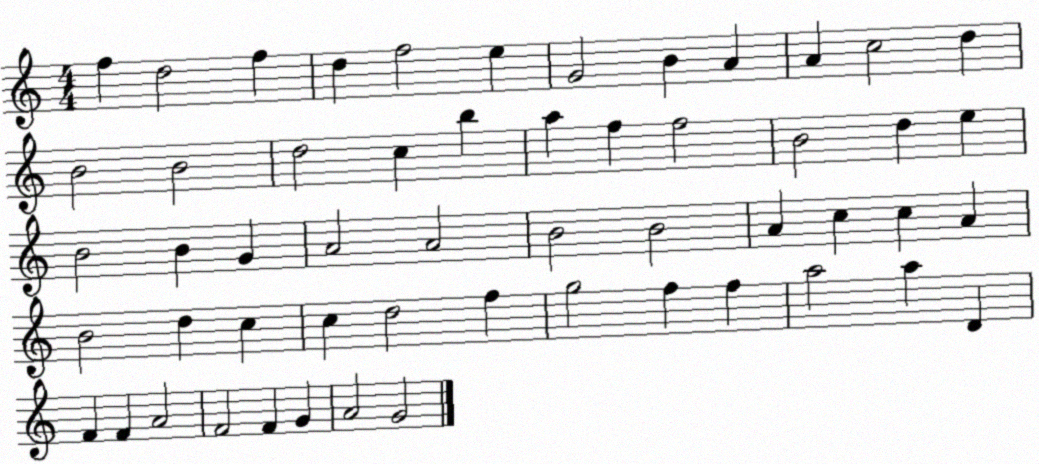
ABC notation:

X:1
T:
M:4/4
L:1/8
K:C
f2 d4 f2 | d2 f4 e2 | G4 B2 A2 | A2 c4 d2 |
B4 B4 | d4 c2 b2 | a2 f2 f4 | B4 d2 e2 |
B4 B2 G2 | A4 A4 | B4 B4 | A2 c2 c2 A2 |
B4 d2 c2 | c2 d4 f2 | g4 f2 f2 | a4 a2 D2 |
F2 F2 A4 | F4 F2 G2 | A4 G4 |]